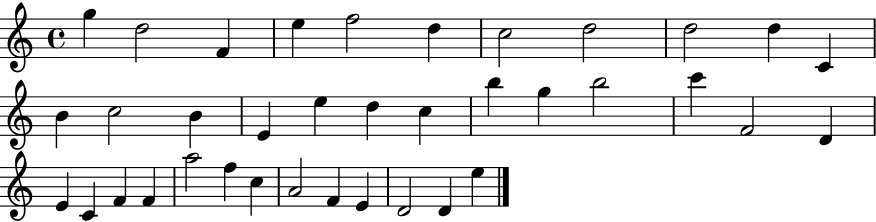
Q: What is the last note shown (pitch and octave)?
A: E5